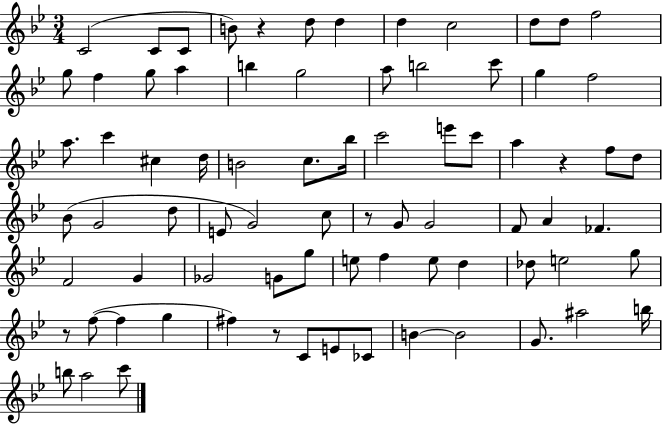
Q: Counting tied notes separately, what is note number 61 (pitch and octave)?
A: G5